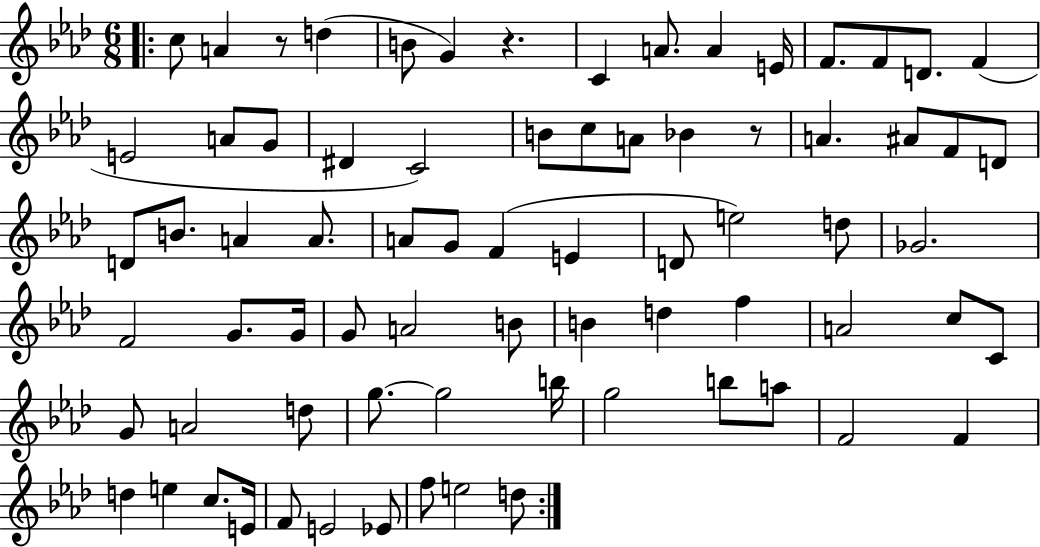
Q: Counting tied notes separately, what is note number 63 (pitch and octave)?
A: E5